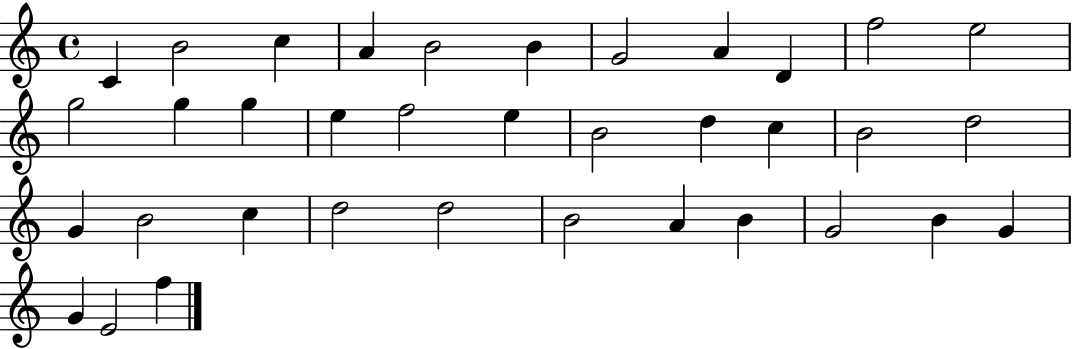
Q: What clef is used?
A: treble